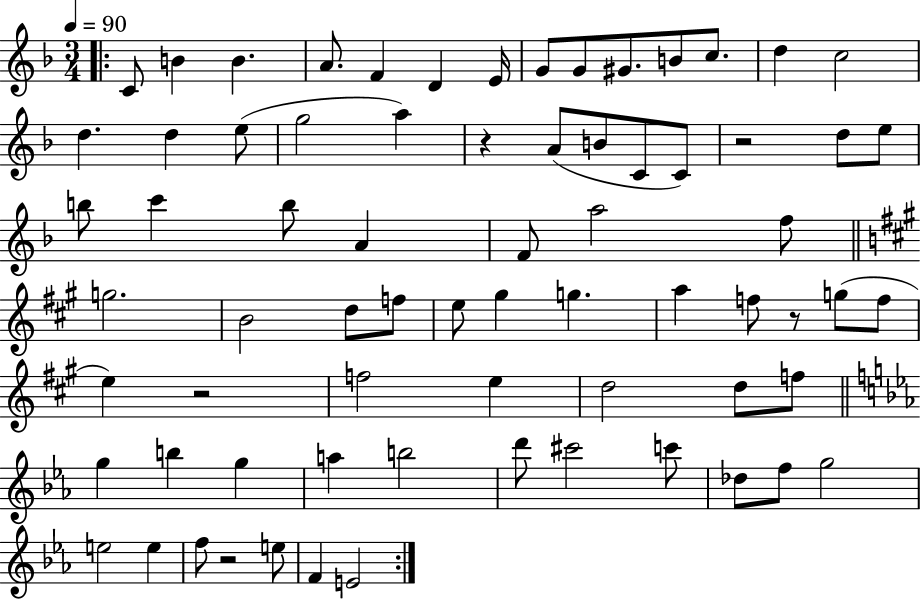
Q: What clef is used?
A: treble